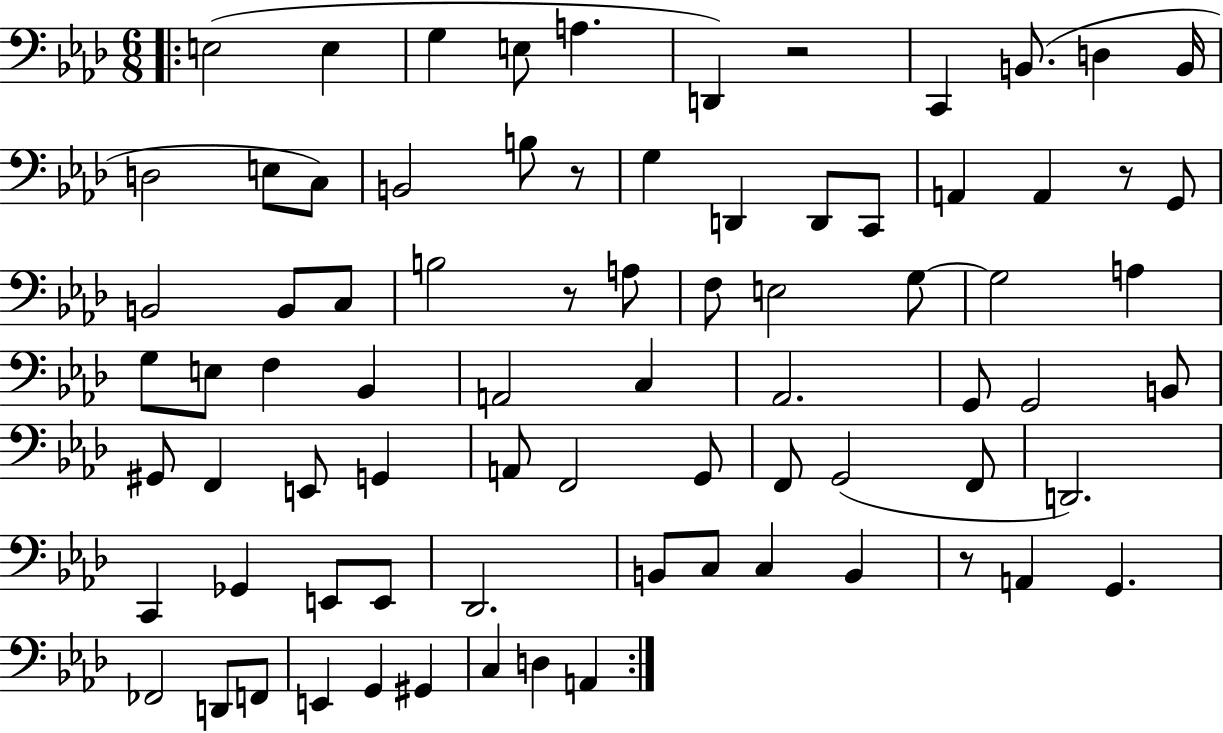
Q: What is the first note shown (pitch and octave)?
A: E3